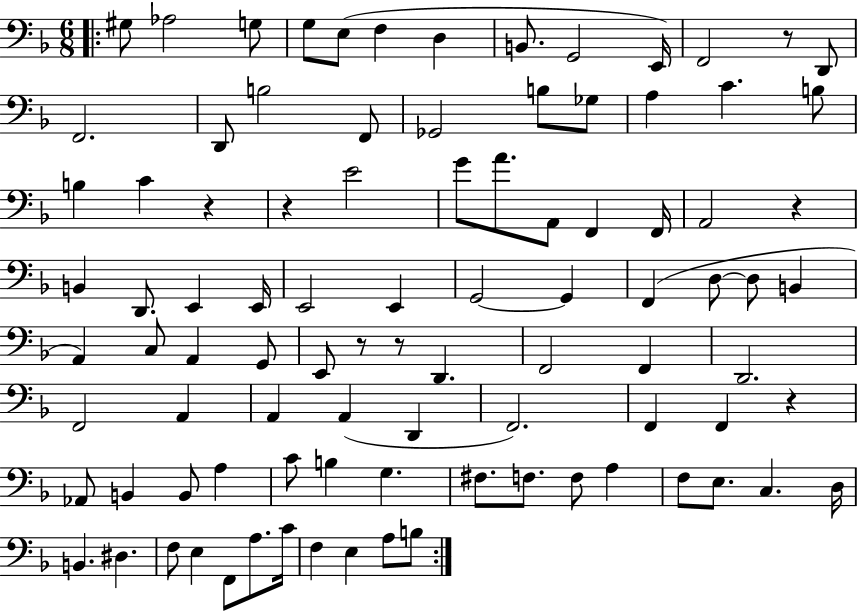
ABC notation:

X:1
T:
M:6/8
L:1/8
K:F clef=bass
|: ^G, _A,4 =G, | G, (E, F,2 D,2 | =B,,3/2 G,,4 E,,/2) | F,,4 z D,, |
F,,6 | D,, =B,4 F,, | _G,,4 =B, _G, | A,2 C3 =B, |
=B,2 C2 z2 | z2 E4 | G A3/2 A,, F,,2 F,,/2 | A,,4 z2 |
=B,,2 D,,3/2 E,,2 E,,/2 | E,,4 E,,2 | G,,4- G,,2 | (F,,2 D,- D, =B,,2 |
A,,2) C, A,,2 G,, | E,, z z D,,3 | F,,4 F,,2 | D,,6 |
F,,4 A,,2 | A,,2 (A,,2 D,,2 | F,,6) | F,,2 F,,2 z2 |
_A,, =B,,2 =B,, =A,2 | C =B,2 G,3 | ^F,3/2 =F,3/2 =F, A,2 | F, E,3/2 C,3 D,/2 |
=B,,3 ^D,3 | F, E,2 F,, A,3/2 C/2 | F,2 E,2 A, =B, :|